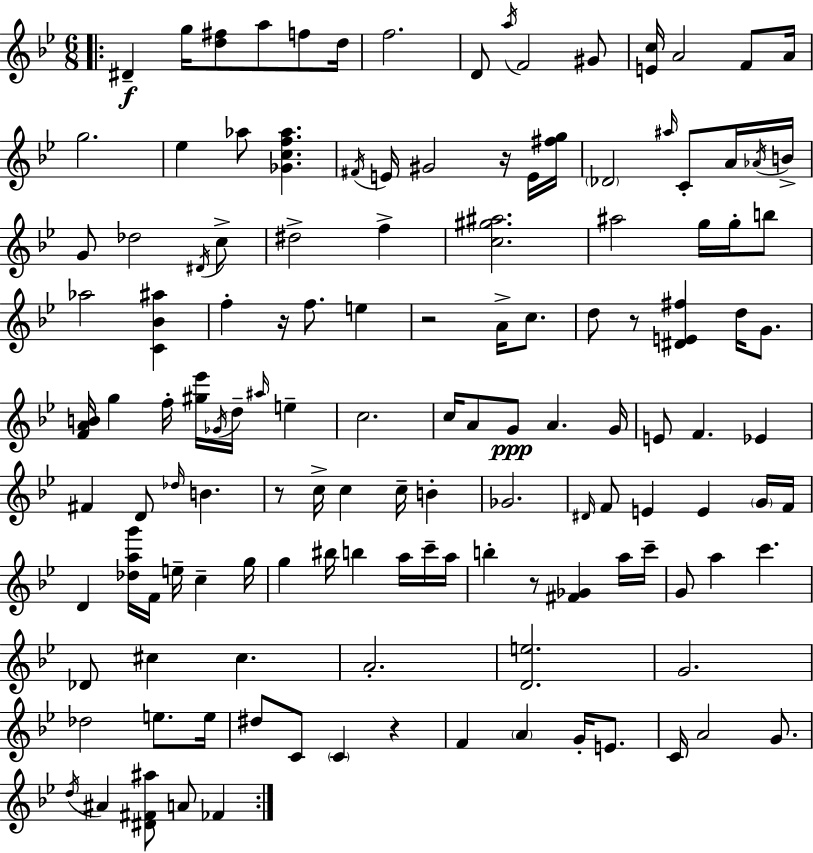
X:1
T:
M:6/8
L:1/8
K:Gm
|: !f!!tenuto!^D2 g/2 [=d^f] a =f =d/2 | f6 | D {/a/2} F4 ^G | [=Ec]/2 A4 F A/2 |
g6 | e2 _a [_Gcf_a]3 | {/^F/2} =E/2 ^G4 z/2 =E/2 [^f=g]/2 | _D4 {^a/2} .C =A/2 {/_A/2} !accent!=B/2 |
G _d4 {/^D/2} !accent!c | !accent!^d4 !accent!f2 | [c^g^a]6 | ^a4 g/2 .g/2 =b |
_a4 [CB^a]2 | .f2 z/2 f3/2 =e2 | z4 !accent!A/2 c3/2 | d z [^D=E^f]2 =d/2 G3/2 |
[FA=B]/2 g2 .f/2 [^ge']/2 {/_G/2} !tenuto!d/2 {^a/2} !tenuto!=e2 | c6 | c/2 A !ppp!G A3 G/2 | =E F3 _E2 |
^F2 D {_d/2} =B3 | z !accent!c/2 c2 !tenuto!c/2 .=B2 | _G6 | {^D/2} F =E2 =E2 G/2 F/2 |
D2 [_dag']/2 F/2 !tenuto!=e/2 !tenuto!c2 g/2 | g2 ^b/2 =b2 a/2 !tenuto!c'/2 a/2 | .=b2 z [^F_G]2 a/2 !tenuto!c'/2 | G a2 c'3 |
_D ^c2 ^c3 | .A6 | [D=e]6 | G6 |
_d4 =e3/2 =e/2 | ^d C C2 z2 | F2 A2 .G/2 =E3/2 | C/2 A4 G3/2 |
{/d/2} ^A2 [^D^F^a] =A _F2 :|